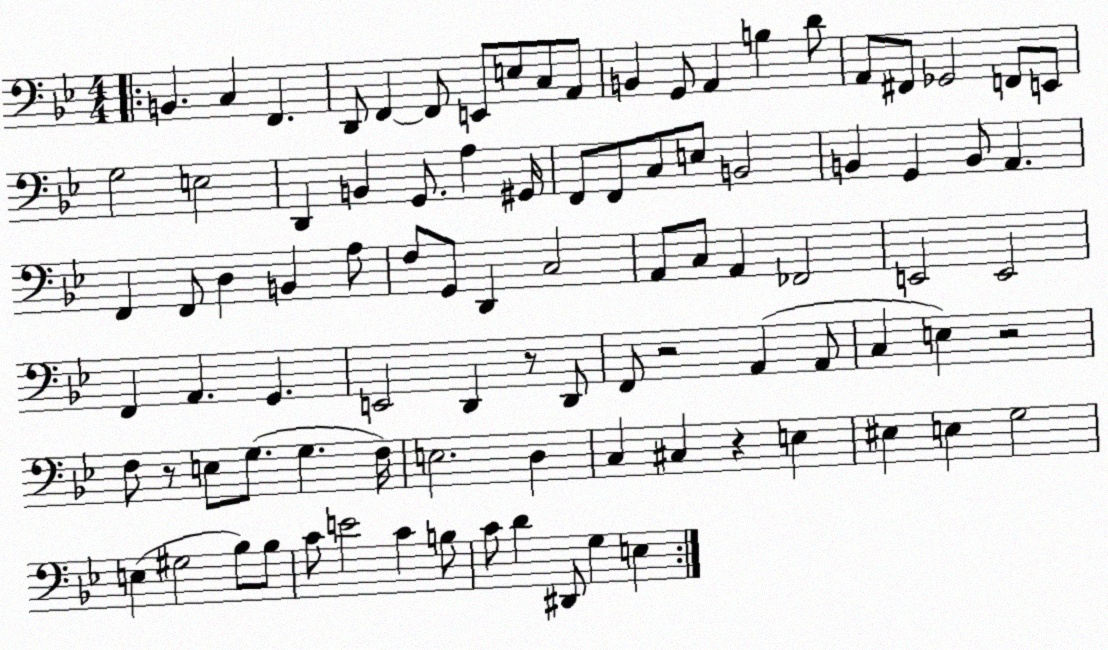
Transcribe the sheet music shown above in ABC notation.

X:1
T:
M:4/4
L:1/8
K:Bb clef=bass
|: =B,,3 C,2 F,,3 | D,, F,,2- F,, =E,, =E, C, A,, | =B,,2 G,, A,,2 =B,2 D | A,, ^F,, _G,,4 =F,, =E,, |
G,4 =E,4 | D,,2 =B,,2 G,,3/2 A,2 ^G,,/2 | F,, F,, C, =E, =B,,4 | =B,,2 G,,2 =B,, A,,3 |
F,,2 F,, D,2 =B,,2 A, | F, G,, D,,2 C,4 | A,, C, A,,2 _F,,4 | =E,,4 =E,,4 |
F,,2 A,,3 G,,3 | =E,,4 D,,2 z D,, | F,, z4 (A,,2 A,, | C,2 =E,2) z4 |
F, z =E, (G,3/2 G,3 F,/2) | =E,6 D,2 | C,2 ^C,2 z2 =E,2 | ^E,2 =E,2 G,4 |
(=E,2 ^G,4 B,) B, | C =E4 C2 =B, | C D2 ^D,, G,2 =E,2 :|